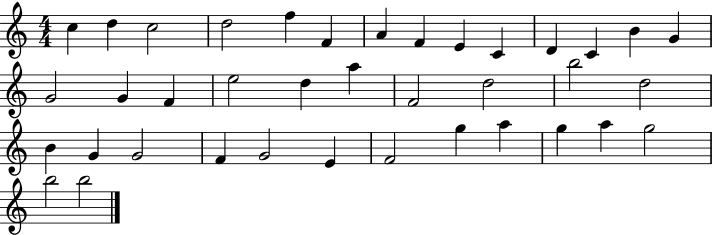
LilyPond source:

{
  \clef treble
  \numericTimeSignature
  \time 4/4
  \key c \major
  c''4 d''4 c''2 | d''2 f''4 f'4 | a'4 f'4 e'4 c'4 | d'4 c'4 b'4 g'4 | \break g'2 g'4 f'4 | e''2 d''4 a''4 | f'2 d''2 | b''2 d''2 | \break b'4 g'4 g'2 | f'4 g'2 e'4 | f'2 g''4 a''4 | g''4 a''4 g''2 | \break b''2 b''2 | \bar "|."
}